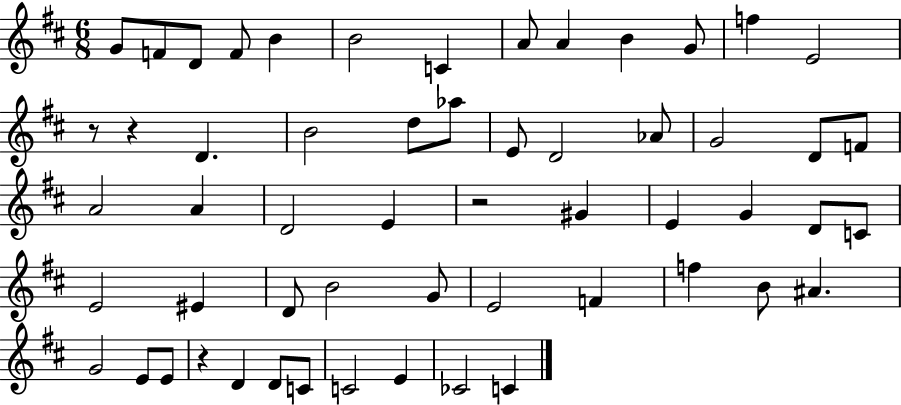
X:1
T:
M:6/8
L:1/8
K:D
G =F D =F B2 | B4 =C2 | A A2 B2 G | =f2 E4 |
z z2 D3 | B4 d _a | E D4 _A | G4 D =F |
A4 A2 | D4 E2 | z4 ^G2 | E2 G2 D =C |
E4 ^E2 | D B4 G | E4 =F2 | =f2 B ^A3 |
G4 E E | z2 D2 D =C | =C4 E2 | _C4 =C2 |]